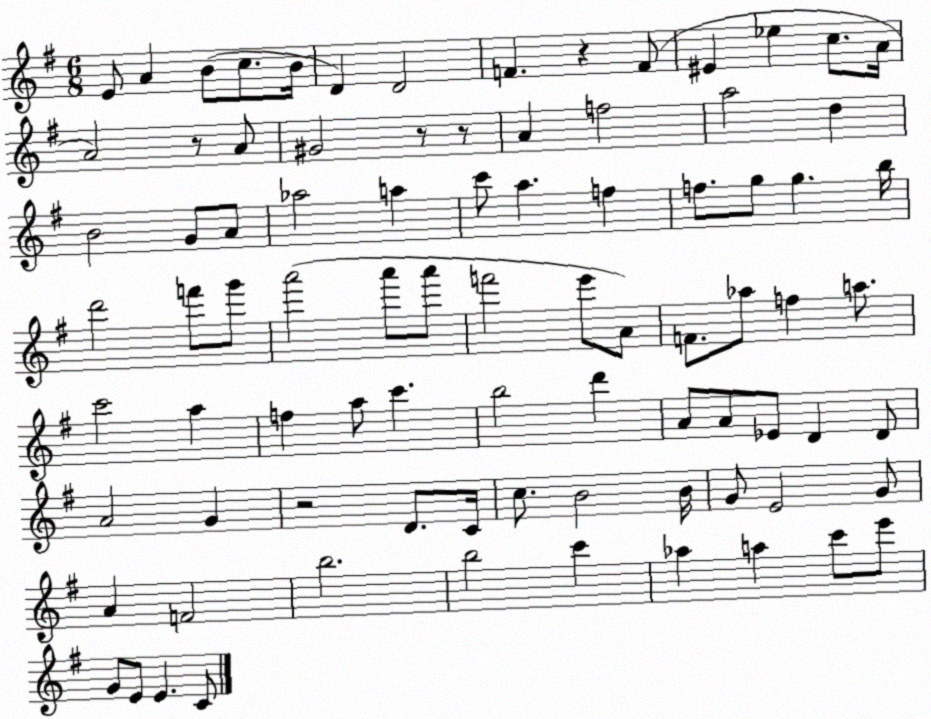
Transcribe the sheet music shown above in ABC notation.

X:1
T:
M:6/8
L:1/8
K:G
E A2 (B c3/2 B/2 | D2) D4 | =F3 z2 (=F | ^E2 _e2 c3/2 A/2 |
A4) z A | ^G4 z z | A2 =f4 | a4 d2 |
B4 G A | _a4 =a2 | c' a3 =f2 | =f3/2 g g3 b/2 |
d'4 =f' g' | (a'4 a' a' | =f'4 e' A) | =F3/2 _a =f2 =a3/2 |
c'4 a2 | =f2 a c'3 | b4 d'2 | A A _E D2 D |
A4 G2 | z4 D3/2 C/2 | c3/2 B4 B/2 | G E4 G |
A2 =F4 | b6 | b4 c'2 | _a2 =a2 c' e' |
G E E3 C |]